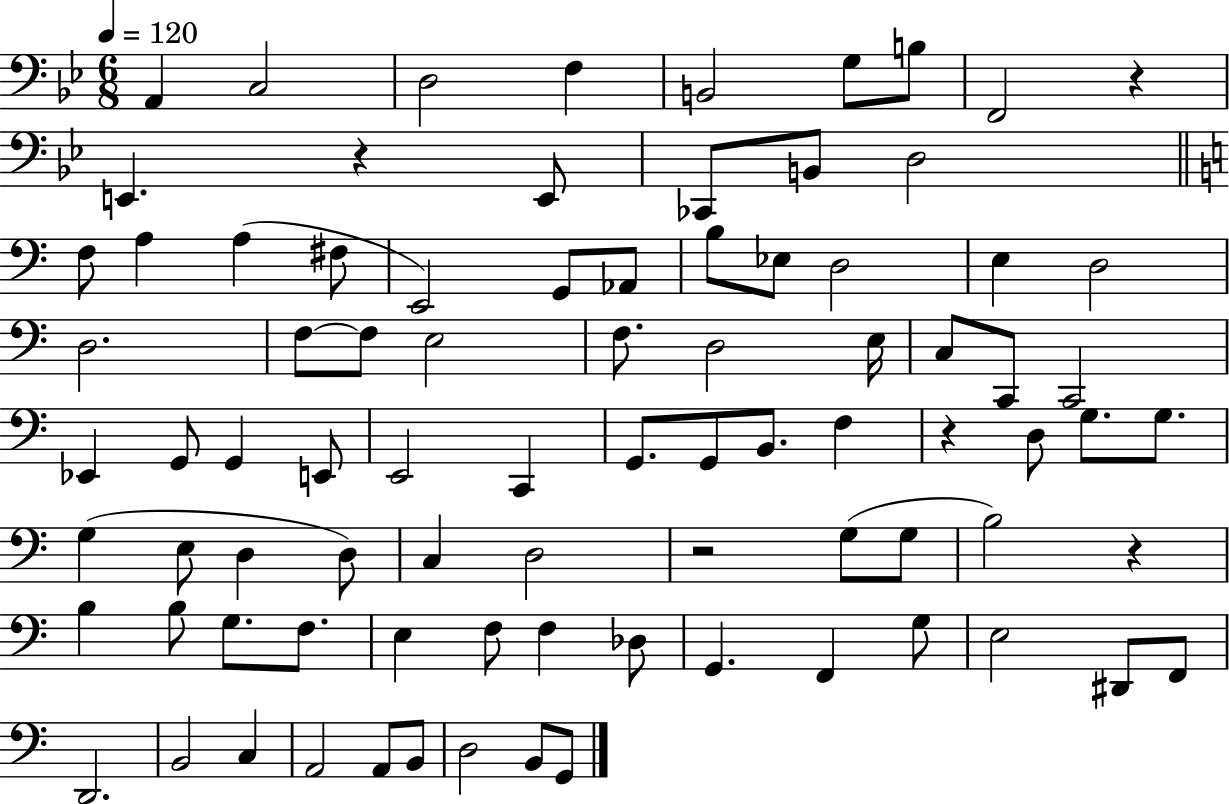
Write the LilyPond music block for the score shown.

{
  \clef bass
  \numericTimeSignature
  \time 6/8
  \key bes \major
  \tempo 4 = 120
  a,4 c2 | d2 f4 | b,2 g8 b8 | f,2 r4 | \break e,4. r4 e,8 | ces,8 b,8 d2 | \bar "||" \break \key c \major f8 a4 a4( fis8 | e,2) g,8 aes,8 | b8 ees8 d2 | e4 d2 | \break d2. | f8~ f8 e2 | f8. d2 e16 | c8 c,8 c,2 | \break ees,4 g,8 g,4 e,8 | e,2 c,4 | g,8. g,8 b,8. f4 | r4 d8 g8. g8. | \break g4( e8 d4 d8) | c4 d2 | r2 g8( g8 | b2) r4 | \break b4 b8 g8. f8. | e4 f8 f4 des8 | g,4. f,4 g8 | e2 dis,8 f,8 | \break d,2. | b,2 c4 | a,2 a,8 b,8 | d2 b,8 g,8 | \break \bar "|."
}